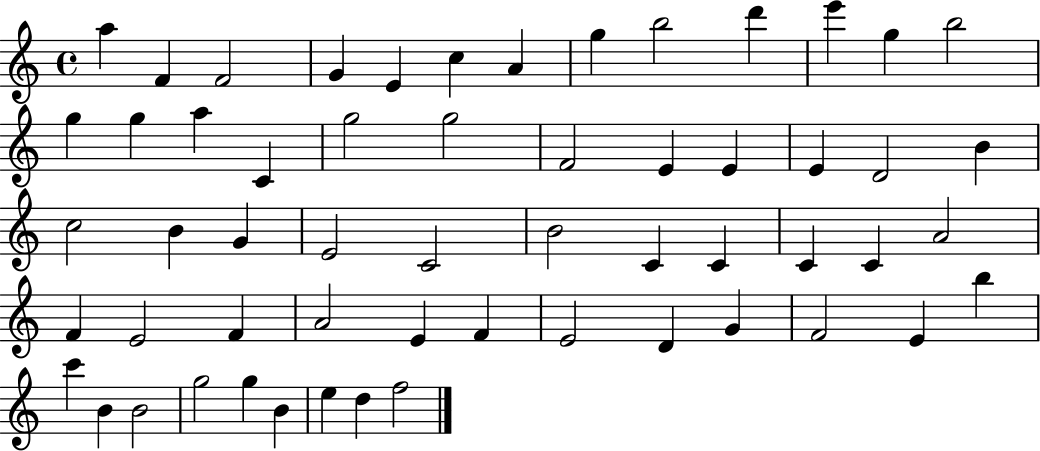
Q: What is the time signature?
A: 4/4